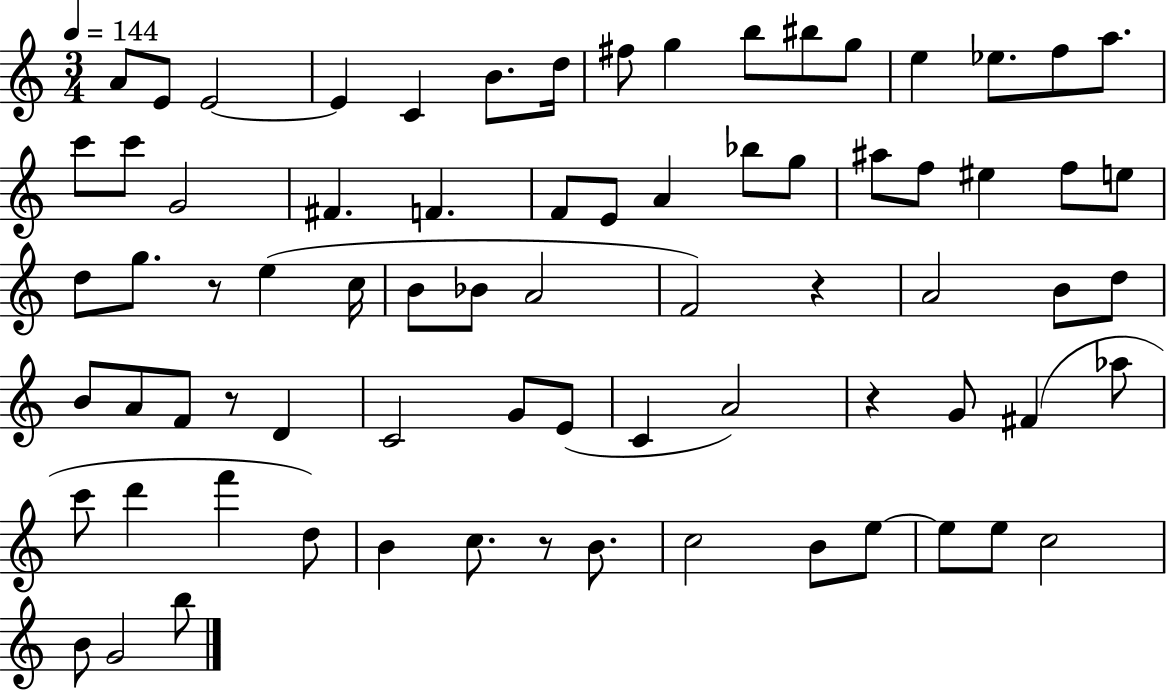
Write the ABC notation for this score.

X:1
T:
M:3/4
L:1/8
Q:1/4=144
K:C
A E E4- | E2 C2 B3/2 d/2 | ^f g2 b ^b g | e2 _e3/2 f a3/2 |
c' c' G4 | ^F3 =F3 | F E A2 _b g | ^a f ^e2 f =e |
d g3/2 z (e2 c/2 | B _B A4 | F4) z2 | A4 B d |
B A F z D2 | C4 G (E | C2 A4) | z2 G (^F2 _a |
c' d'2 f'2 d) | B2 c3/2 z B3/2 | c4 B e- | e e c4 |
B G4 b |]